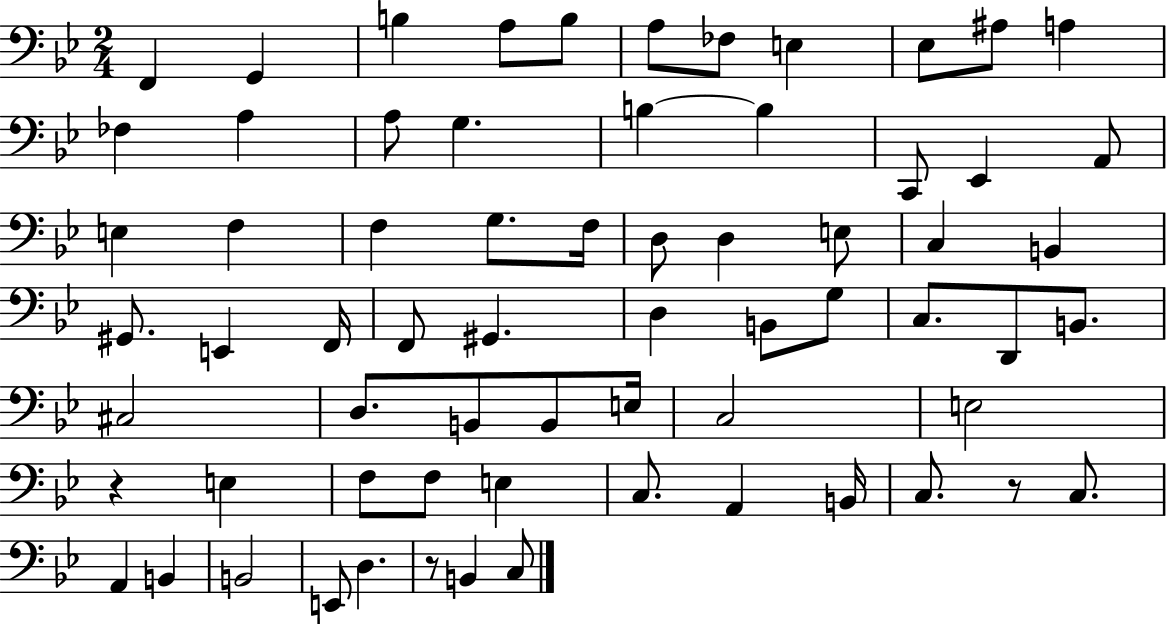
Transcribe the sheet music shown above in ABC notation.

X:1
T:
M:2/4
L:1/8
K:Bb clef=bass
F,,2 G,,2 | =B,2 A, =B, | A, _F, =E,2 | E, ^A, =A,2 |
_F,2 A,2 | A, G,3 | =B,2- =B,2 | C,, E,,2 A,, |
=E,2 F,2 | F,2 G,3/2 F,/2 | D, D,2 =E, | C,2 =B,,2 |
^G,,3/2 =E,,2 F,,/2 | F,, ^G,,3 | D,2 =B,, G, | C,3/2 D,, =B,,3/2 |
^C,4 | D,3/2 =B,, =B,, =E,/2 | C,4 | =E,4 |
z2 =E,2 | F, F, =E,2 | C,3/2 A,,2 =B,,/2 | C,3/2 z C,3/2 |
A,,2 =B,,2 | =B,,4 | =E,, D,3 | z =B,,2 C, |]